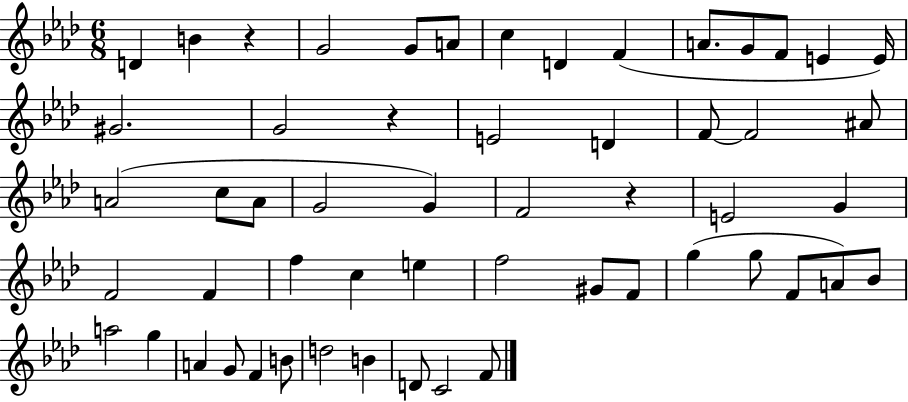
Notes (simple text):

D4/q B4/q R/q G4/h G4/e A4/e C5/q D4/q F4/q A4/e. G4/e F4/e E4/q E4/s G#4/h. G4/h R/q E4/h D4/q F4/e F4/h A#4/e A4/h C5/e A4/e G4/h G4/q F4/h R/q E4/h G4/q F4/h F4/q F5/q C5/q E5/q F5/h G#4/e F4/e G5/q G5/e F4/e A4/e Bb4/e A5/h G5/q A4/q G4/e F4/q B4/e D5/h B4/q D4/e C4/h F4/e